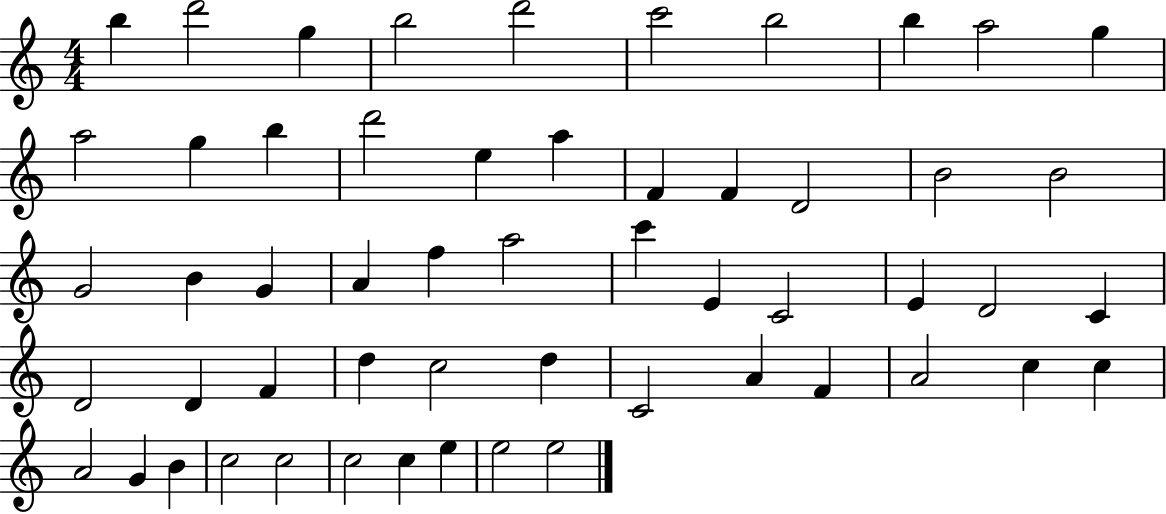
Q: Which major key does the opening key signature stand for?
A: C major